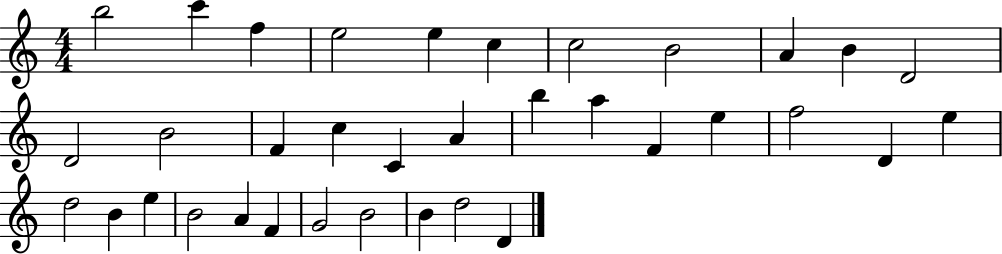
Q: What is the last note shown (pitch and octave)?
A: D4